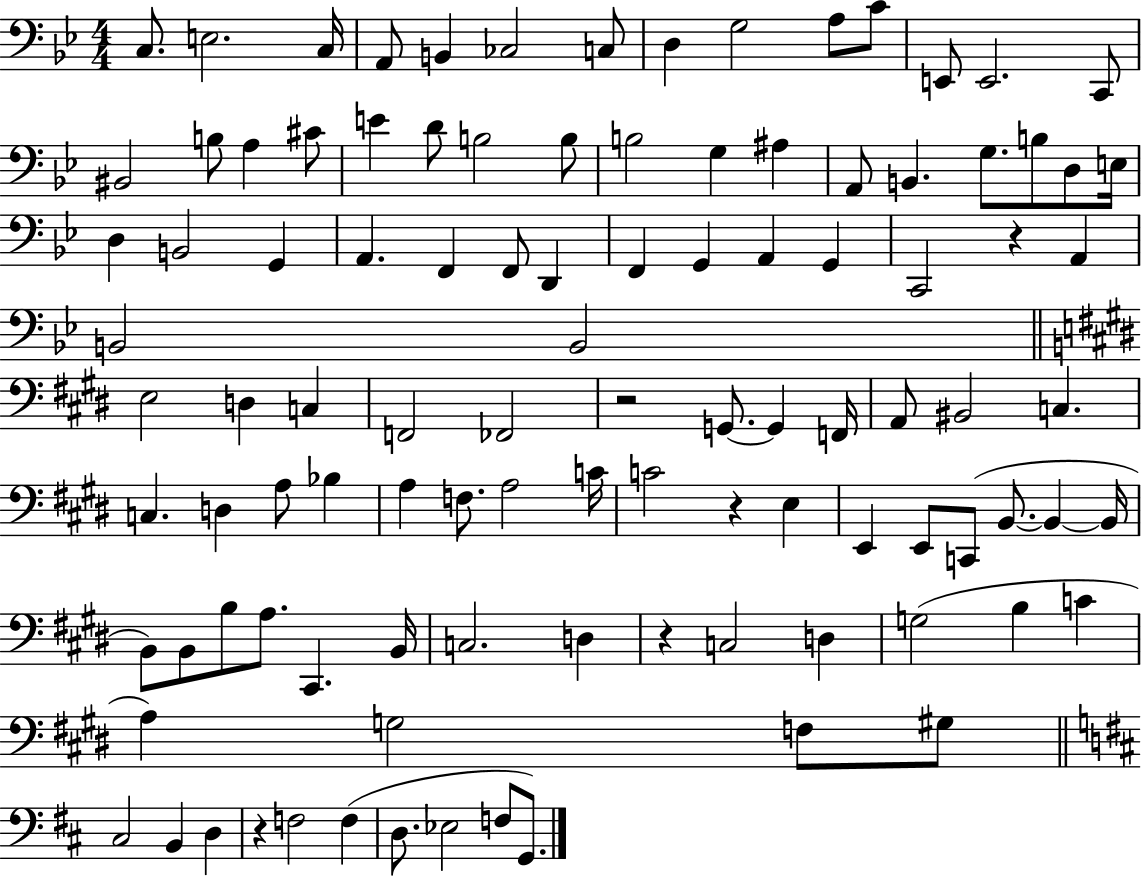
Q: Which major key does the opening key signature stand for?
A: Bb major